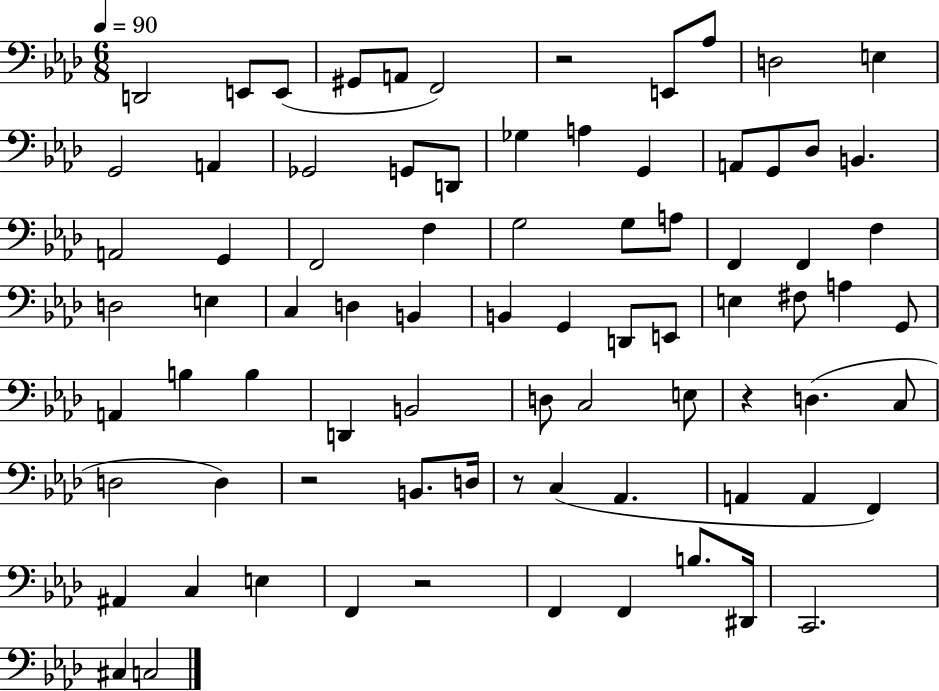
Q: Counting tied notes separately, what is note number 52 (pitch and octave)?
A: C3